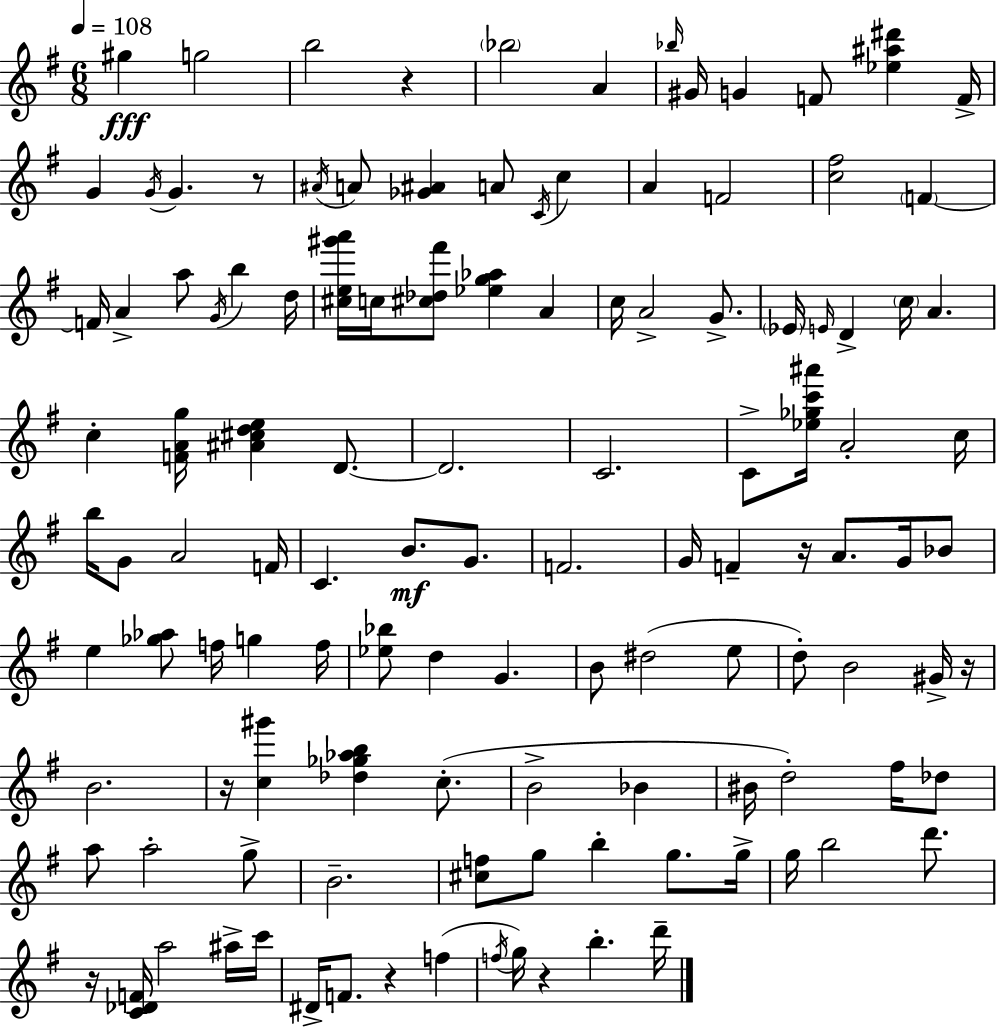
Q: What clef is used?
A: treble